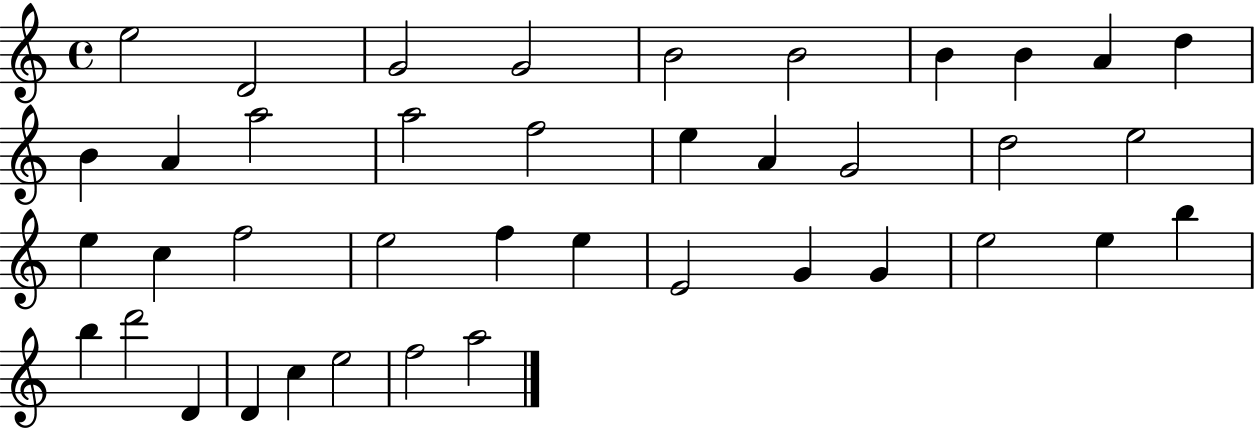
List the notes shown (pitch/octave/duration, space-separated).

E5/h D4/h G4/h G4/h B4/h B4/h B4/q B4/q A4/q D5/q B4/q A4/q A5/h A5/h F5/h E5/q A4/q G4/h D5/h E5/h E5/q C5/q F5/h E5/h F5/q E5/q E4/h G4/q G4/q E5/h E5/q B5/q B5/q D6/h D4/q D4/q C5/q E5/h F5/h A5/h